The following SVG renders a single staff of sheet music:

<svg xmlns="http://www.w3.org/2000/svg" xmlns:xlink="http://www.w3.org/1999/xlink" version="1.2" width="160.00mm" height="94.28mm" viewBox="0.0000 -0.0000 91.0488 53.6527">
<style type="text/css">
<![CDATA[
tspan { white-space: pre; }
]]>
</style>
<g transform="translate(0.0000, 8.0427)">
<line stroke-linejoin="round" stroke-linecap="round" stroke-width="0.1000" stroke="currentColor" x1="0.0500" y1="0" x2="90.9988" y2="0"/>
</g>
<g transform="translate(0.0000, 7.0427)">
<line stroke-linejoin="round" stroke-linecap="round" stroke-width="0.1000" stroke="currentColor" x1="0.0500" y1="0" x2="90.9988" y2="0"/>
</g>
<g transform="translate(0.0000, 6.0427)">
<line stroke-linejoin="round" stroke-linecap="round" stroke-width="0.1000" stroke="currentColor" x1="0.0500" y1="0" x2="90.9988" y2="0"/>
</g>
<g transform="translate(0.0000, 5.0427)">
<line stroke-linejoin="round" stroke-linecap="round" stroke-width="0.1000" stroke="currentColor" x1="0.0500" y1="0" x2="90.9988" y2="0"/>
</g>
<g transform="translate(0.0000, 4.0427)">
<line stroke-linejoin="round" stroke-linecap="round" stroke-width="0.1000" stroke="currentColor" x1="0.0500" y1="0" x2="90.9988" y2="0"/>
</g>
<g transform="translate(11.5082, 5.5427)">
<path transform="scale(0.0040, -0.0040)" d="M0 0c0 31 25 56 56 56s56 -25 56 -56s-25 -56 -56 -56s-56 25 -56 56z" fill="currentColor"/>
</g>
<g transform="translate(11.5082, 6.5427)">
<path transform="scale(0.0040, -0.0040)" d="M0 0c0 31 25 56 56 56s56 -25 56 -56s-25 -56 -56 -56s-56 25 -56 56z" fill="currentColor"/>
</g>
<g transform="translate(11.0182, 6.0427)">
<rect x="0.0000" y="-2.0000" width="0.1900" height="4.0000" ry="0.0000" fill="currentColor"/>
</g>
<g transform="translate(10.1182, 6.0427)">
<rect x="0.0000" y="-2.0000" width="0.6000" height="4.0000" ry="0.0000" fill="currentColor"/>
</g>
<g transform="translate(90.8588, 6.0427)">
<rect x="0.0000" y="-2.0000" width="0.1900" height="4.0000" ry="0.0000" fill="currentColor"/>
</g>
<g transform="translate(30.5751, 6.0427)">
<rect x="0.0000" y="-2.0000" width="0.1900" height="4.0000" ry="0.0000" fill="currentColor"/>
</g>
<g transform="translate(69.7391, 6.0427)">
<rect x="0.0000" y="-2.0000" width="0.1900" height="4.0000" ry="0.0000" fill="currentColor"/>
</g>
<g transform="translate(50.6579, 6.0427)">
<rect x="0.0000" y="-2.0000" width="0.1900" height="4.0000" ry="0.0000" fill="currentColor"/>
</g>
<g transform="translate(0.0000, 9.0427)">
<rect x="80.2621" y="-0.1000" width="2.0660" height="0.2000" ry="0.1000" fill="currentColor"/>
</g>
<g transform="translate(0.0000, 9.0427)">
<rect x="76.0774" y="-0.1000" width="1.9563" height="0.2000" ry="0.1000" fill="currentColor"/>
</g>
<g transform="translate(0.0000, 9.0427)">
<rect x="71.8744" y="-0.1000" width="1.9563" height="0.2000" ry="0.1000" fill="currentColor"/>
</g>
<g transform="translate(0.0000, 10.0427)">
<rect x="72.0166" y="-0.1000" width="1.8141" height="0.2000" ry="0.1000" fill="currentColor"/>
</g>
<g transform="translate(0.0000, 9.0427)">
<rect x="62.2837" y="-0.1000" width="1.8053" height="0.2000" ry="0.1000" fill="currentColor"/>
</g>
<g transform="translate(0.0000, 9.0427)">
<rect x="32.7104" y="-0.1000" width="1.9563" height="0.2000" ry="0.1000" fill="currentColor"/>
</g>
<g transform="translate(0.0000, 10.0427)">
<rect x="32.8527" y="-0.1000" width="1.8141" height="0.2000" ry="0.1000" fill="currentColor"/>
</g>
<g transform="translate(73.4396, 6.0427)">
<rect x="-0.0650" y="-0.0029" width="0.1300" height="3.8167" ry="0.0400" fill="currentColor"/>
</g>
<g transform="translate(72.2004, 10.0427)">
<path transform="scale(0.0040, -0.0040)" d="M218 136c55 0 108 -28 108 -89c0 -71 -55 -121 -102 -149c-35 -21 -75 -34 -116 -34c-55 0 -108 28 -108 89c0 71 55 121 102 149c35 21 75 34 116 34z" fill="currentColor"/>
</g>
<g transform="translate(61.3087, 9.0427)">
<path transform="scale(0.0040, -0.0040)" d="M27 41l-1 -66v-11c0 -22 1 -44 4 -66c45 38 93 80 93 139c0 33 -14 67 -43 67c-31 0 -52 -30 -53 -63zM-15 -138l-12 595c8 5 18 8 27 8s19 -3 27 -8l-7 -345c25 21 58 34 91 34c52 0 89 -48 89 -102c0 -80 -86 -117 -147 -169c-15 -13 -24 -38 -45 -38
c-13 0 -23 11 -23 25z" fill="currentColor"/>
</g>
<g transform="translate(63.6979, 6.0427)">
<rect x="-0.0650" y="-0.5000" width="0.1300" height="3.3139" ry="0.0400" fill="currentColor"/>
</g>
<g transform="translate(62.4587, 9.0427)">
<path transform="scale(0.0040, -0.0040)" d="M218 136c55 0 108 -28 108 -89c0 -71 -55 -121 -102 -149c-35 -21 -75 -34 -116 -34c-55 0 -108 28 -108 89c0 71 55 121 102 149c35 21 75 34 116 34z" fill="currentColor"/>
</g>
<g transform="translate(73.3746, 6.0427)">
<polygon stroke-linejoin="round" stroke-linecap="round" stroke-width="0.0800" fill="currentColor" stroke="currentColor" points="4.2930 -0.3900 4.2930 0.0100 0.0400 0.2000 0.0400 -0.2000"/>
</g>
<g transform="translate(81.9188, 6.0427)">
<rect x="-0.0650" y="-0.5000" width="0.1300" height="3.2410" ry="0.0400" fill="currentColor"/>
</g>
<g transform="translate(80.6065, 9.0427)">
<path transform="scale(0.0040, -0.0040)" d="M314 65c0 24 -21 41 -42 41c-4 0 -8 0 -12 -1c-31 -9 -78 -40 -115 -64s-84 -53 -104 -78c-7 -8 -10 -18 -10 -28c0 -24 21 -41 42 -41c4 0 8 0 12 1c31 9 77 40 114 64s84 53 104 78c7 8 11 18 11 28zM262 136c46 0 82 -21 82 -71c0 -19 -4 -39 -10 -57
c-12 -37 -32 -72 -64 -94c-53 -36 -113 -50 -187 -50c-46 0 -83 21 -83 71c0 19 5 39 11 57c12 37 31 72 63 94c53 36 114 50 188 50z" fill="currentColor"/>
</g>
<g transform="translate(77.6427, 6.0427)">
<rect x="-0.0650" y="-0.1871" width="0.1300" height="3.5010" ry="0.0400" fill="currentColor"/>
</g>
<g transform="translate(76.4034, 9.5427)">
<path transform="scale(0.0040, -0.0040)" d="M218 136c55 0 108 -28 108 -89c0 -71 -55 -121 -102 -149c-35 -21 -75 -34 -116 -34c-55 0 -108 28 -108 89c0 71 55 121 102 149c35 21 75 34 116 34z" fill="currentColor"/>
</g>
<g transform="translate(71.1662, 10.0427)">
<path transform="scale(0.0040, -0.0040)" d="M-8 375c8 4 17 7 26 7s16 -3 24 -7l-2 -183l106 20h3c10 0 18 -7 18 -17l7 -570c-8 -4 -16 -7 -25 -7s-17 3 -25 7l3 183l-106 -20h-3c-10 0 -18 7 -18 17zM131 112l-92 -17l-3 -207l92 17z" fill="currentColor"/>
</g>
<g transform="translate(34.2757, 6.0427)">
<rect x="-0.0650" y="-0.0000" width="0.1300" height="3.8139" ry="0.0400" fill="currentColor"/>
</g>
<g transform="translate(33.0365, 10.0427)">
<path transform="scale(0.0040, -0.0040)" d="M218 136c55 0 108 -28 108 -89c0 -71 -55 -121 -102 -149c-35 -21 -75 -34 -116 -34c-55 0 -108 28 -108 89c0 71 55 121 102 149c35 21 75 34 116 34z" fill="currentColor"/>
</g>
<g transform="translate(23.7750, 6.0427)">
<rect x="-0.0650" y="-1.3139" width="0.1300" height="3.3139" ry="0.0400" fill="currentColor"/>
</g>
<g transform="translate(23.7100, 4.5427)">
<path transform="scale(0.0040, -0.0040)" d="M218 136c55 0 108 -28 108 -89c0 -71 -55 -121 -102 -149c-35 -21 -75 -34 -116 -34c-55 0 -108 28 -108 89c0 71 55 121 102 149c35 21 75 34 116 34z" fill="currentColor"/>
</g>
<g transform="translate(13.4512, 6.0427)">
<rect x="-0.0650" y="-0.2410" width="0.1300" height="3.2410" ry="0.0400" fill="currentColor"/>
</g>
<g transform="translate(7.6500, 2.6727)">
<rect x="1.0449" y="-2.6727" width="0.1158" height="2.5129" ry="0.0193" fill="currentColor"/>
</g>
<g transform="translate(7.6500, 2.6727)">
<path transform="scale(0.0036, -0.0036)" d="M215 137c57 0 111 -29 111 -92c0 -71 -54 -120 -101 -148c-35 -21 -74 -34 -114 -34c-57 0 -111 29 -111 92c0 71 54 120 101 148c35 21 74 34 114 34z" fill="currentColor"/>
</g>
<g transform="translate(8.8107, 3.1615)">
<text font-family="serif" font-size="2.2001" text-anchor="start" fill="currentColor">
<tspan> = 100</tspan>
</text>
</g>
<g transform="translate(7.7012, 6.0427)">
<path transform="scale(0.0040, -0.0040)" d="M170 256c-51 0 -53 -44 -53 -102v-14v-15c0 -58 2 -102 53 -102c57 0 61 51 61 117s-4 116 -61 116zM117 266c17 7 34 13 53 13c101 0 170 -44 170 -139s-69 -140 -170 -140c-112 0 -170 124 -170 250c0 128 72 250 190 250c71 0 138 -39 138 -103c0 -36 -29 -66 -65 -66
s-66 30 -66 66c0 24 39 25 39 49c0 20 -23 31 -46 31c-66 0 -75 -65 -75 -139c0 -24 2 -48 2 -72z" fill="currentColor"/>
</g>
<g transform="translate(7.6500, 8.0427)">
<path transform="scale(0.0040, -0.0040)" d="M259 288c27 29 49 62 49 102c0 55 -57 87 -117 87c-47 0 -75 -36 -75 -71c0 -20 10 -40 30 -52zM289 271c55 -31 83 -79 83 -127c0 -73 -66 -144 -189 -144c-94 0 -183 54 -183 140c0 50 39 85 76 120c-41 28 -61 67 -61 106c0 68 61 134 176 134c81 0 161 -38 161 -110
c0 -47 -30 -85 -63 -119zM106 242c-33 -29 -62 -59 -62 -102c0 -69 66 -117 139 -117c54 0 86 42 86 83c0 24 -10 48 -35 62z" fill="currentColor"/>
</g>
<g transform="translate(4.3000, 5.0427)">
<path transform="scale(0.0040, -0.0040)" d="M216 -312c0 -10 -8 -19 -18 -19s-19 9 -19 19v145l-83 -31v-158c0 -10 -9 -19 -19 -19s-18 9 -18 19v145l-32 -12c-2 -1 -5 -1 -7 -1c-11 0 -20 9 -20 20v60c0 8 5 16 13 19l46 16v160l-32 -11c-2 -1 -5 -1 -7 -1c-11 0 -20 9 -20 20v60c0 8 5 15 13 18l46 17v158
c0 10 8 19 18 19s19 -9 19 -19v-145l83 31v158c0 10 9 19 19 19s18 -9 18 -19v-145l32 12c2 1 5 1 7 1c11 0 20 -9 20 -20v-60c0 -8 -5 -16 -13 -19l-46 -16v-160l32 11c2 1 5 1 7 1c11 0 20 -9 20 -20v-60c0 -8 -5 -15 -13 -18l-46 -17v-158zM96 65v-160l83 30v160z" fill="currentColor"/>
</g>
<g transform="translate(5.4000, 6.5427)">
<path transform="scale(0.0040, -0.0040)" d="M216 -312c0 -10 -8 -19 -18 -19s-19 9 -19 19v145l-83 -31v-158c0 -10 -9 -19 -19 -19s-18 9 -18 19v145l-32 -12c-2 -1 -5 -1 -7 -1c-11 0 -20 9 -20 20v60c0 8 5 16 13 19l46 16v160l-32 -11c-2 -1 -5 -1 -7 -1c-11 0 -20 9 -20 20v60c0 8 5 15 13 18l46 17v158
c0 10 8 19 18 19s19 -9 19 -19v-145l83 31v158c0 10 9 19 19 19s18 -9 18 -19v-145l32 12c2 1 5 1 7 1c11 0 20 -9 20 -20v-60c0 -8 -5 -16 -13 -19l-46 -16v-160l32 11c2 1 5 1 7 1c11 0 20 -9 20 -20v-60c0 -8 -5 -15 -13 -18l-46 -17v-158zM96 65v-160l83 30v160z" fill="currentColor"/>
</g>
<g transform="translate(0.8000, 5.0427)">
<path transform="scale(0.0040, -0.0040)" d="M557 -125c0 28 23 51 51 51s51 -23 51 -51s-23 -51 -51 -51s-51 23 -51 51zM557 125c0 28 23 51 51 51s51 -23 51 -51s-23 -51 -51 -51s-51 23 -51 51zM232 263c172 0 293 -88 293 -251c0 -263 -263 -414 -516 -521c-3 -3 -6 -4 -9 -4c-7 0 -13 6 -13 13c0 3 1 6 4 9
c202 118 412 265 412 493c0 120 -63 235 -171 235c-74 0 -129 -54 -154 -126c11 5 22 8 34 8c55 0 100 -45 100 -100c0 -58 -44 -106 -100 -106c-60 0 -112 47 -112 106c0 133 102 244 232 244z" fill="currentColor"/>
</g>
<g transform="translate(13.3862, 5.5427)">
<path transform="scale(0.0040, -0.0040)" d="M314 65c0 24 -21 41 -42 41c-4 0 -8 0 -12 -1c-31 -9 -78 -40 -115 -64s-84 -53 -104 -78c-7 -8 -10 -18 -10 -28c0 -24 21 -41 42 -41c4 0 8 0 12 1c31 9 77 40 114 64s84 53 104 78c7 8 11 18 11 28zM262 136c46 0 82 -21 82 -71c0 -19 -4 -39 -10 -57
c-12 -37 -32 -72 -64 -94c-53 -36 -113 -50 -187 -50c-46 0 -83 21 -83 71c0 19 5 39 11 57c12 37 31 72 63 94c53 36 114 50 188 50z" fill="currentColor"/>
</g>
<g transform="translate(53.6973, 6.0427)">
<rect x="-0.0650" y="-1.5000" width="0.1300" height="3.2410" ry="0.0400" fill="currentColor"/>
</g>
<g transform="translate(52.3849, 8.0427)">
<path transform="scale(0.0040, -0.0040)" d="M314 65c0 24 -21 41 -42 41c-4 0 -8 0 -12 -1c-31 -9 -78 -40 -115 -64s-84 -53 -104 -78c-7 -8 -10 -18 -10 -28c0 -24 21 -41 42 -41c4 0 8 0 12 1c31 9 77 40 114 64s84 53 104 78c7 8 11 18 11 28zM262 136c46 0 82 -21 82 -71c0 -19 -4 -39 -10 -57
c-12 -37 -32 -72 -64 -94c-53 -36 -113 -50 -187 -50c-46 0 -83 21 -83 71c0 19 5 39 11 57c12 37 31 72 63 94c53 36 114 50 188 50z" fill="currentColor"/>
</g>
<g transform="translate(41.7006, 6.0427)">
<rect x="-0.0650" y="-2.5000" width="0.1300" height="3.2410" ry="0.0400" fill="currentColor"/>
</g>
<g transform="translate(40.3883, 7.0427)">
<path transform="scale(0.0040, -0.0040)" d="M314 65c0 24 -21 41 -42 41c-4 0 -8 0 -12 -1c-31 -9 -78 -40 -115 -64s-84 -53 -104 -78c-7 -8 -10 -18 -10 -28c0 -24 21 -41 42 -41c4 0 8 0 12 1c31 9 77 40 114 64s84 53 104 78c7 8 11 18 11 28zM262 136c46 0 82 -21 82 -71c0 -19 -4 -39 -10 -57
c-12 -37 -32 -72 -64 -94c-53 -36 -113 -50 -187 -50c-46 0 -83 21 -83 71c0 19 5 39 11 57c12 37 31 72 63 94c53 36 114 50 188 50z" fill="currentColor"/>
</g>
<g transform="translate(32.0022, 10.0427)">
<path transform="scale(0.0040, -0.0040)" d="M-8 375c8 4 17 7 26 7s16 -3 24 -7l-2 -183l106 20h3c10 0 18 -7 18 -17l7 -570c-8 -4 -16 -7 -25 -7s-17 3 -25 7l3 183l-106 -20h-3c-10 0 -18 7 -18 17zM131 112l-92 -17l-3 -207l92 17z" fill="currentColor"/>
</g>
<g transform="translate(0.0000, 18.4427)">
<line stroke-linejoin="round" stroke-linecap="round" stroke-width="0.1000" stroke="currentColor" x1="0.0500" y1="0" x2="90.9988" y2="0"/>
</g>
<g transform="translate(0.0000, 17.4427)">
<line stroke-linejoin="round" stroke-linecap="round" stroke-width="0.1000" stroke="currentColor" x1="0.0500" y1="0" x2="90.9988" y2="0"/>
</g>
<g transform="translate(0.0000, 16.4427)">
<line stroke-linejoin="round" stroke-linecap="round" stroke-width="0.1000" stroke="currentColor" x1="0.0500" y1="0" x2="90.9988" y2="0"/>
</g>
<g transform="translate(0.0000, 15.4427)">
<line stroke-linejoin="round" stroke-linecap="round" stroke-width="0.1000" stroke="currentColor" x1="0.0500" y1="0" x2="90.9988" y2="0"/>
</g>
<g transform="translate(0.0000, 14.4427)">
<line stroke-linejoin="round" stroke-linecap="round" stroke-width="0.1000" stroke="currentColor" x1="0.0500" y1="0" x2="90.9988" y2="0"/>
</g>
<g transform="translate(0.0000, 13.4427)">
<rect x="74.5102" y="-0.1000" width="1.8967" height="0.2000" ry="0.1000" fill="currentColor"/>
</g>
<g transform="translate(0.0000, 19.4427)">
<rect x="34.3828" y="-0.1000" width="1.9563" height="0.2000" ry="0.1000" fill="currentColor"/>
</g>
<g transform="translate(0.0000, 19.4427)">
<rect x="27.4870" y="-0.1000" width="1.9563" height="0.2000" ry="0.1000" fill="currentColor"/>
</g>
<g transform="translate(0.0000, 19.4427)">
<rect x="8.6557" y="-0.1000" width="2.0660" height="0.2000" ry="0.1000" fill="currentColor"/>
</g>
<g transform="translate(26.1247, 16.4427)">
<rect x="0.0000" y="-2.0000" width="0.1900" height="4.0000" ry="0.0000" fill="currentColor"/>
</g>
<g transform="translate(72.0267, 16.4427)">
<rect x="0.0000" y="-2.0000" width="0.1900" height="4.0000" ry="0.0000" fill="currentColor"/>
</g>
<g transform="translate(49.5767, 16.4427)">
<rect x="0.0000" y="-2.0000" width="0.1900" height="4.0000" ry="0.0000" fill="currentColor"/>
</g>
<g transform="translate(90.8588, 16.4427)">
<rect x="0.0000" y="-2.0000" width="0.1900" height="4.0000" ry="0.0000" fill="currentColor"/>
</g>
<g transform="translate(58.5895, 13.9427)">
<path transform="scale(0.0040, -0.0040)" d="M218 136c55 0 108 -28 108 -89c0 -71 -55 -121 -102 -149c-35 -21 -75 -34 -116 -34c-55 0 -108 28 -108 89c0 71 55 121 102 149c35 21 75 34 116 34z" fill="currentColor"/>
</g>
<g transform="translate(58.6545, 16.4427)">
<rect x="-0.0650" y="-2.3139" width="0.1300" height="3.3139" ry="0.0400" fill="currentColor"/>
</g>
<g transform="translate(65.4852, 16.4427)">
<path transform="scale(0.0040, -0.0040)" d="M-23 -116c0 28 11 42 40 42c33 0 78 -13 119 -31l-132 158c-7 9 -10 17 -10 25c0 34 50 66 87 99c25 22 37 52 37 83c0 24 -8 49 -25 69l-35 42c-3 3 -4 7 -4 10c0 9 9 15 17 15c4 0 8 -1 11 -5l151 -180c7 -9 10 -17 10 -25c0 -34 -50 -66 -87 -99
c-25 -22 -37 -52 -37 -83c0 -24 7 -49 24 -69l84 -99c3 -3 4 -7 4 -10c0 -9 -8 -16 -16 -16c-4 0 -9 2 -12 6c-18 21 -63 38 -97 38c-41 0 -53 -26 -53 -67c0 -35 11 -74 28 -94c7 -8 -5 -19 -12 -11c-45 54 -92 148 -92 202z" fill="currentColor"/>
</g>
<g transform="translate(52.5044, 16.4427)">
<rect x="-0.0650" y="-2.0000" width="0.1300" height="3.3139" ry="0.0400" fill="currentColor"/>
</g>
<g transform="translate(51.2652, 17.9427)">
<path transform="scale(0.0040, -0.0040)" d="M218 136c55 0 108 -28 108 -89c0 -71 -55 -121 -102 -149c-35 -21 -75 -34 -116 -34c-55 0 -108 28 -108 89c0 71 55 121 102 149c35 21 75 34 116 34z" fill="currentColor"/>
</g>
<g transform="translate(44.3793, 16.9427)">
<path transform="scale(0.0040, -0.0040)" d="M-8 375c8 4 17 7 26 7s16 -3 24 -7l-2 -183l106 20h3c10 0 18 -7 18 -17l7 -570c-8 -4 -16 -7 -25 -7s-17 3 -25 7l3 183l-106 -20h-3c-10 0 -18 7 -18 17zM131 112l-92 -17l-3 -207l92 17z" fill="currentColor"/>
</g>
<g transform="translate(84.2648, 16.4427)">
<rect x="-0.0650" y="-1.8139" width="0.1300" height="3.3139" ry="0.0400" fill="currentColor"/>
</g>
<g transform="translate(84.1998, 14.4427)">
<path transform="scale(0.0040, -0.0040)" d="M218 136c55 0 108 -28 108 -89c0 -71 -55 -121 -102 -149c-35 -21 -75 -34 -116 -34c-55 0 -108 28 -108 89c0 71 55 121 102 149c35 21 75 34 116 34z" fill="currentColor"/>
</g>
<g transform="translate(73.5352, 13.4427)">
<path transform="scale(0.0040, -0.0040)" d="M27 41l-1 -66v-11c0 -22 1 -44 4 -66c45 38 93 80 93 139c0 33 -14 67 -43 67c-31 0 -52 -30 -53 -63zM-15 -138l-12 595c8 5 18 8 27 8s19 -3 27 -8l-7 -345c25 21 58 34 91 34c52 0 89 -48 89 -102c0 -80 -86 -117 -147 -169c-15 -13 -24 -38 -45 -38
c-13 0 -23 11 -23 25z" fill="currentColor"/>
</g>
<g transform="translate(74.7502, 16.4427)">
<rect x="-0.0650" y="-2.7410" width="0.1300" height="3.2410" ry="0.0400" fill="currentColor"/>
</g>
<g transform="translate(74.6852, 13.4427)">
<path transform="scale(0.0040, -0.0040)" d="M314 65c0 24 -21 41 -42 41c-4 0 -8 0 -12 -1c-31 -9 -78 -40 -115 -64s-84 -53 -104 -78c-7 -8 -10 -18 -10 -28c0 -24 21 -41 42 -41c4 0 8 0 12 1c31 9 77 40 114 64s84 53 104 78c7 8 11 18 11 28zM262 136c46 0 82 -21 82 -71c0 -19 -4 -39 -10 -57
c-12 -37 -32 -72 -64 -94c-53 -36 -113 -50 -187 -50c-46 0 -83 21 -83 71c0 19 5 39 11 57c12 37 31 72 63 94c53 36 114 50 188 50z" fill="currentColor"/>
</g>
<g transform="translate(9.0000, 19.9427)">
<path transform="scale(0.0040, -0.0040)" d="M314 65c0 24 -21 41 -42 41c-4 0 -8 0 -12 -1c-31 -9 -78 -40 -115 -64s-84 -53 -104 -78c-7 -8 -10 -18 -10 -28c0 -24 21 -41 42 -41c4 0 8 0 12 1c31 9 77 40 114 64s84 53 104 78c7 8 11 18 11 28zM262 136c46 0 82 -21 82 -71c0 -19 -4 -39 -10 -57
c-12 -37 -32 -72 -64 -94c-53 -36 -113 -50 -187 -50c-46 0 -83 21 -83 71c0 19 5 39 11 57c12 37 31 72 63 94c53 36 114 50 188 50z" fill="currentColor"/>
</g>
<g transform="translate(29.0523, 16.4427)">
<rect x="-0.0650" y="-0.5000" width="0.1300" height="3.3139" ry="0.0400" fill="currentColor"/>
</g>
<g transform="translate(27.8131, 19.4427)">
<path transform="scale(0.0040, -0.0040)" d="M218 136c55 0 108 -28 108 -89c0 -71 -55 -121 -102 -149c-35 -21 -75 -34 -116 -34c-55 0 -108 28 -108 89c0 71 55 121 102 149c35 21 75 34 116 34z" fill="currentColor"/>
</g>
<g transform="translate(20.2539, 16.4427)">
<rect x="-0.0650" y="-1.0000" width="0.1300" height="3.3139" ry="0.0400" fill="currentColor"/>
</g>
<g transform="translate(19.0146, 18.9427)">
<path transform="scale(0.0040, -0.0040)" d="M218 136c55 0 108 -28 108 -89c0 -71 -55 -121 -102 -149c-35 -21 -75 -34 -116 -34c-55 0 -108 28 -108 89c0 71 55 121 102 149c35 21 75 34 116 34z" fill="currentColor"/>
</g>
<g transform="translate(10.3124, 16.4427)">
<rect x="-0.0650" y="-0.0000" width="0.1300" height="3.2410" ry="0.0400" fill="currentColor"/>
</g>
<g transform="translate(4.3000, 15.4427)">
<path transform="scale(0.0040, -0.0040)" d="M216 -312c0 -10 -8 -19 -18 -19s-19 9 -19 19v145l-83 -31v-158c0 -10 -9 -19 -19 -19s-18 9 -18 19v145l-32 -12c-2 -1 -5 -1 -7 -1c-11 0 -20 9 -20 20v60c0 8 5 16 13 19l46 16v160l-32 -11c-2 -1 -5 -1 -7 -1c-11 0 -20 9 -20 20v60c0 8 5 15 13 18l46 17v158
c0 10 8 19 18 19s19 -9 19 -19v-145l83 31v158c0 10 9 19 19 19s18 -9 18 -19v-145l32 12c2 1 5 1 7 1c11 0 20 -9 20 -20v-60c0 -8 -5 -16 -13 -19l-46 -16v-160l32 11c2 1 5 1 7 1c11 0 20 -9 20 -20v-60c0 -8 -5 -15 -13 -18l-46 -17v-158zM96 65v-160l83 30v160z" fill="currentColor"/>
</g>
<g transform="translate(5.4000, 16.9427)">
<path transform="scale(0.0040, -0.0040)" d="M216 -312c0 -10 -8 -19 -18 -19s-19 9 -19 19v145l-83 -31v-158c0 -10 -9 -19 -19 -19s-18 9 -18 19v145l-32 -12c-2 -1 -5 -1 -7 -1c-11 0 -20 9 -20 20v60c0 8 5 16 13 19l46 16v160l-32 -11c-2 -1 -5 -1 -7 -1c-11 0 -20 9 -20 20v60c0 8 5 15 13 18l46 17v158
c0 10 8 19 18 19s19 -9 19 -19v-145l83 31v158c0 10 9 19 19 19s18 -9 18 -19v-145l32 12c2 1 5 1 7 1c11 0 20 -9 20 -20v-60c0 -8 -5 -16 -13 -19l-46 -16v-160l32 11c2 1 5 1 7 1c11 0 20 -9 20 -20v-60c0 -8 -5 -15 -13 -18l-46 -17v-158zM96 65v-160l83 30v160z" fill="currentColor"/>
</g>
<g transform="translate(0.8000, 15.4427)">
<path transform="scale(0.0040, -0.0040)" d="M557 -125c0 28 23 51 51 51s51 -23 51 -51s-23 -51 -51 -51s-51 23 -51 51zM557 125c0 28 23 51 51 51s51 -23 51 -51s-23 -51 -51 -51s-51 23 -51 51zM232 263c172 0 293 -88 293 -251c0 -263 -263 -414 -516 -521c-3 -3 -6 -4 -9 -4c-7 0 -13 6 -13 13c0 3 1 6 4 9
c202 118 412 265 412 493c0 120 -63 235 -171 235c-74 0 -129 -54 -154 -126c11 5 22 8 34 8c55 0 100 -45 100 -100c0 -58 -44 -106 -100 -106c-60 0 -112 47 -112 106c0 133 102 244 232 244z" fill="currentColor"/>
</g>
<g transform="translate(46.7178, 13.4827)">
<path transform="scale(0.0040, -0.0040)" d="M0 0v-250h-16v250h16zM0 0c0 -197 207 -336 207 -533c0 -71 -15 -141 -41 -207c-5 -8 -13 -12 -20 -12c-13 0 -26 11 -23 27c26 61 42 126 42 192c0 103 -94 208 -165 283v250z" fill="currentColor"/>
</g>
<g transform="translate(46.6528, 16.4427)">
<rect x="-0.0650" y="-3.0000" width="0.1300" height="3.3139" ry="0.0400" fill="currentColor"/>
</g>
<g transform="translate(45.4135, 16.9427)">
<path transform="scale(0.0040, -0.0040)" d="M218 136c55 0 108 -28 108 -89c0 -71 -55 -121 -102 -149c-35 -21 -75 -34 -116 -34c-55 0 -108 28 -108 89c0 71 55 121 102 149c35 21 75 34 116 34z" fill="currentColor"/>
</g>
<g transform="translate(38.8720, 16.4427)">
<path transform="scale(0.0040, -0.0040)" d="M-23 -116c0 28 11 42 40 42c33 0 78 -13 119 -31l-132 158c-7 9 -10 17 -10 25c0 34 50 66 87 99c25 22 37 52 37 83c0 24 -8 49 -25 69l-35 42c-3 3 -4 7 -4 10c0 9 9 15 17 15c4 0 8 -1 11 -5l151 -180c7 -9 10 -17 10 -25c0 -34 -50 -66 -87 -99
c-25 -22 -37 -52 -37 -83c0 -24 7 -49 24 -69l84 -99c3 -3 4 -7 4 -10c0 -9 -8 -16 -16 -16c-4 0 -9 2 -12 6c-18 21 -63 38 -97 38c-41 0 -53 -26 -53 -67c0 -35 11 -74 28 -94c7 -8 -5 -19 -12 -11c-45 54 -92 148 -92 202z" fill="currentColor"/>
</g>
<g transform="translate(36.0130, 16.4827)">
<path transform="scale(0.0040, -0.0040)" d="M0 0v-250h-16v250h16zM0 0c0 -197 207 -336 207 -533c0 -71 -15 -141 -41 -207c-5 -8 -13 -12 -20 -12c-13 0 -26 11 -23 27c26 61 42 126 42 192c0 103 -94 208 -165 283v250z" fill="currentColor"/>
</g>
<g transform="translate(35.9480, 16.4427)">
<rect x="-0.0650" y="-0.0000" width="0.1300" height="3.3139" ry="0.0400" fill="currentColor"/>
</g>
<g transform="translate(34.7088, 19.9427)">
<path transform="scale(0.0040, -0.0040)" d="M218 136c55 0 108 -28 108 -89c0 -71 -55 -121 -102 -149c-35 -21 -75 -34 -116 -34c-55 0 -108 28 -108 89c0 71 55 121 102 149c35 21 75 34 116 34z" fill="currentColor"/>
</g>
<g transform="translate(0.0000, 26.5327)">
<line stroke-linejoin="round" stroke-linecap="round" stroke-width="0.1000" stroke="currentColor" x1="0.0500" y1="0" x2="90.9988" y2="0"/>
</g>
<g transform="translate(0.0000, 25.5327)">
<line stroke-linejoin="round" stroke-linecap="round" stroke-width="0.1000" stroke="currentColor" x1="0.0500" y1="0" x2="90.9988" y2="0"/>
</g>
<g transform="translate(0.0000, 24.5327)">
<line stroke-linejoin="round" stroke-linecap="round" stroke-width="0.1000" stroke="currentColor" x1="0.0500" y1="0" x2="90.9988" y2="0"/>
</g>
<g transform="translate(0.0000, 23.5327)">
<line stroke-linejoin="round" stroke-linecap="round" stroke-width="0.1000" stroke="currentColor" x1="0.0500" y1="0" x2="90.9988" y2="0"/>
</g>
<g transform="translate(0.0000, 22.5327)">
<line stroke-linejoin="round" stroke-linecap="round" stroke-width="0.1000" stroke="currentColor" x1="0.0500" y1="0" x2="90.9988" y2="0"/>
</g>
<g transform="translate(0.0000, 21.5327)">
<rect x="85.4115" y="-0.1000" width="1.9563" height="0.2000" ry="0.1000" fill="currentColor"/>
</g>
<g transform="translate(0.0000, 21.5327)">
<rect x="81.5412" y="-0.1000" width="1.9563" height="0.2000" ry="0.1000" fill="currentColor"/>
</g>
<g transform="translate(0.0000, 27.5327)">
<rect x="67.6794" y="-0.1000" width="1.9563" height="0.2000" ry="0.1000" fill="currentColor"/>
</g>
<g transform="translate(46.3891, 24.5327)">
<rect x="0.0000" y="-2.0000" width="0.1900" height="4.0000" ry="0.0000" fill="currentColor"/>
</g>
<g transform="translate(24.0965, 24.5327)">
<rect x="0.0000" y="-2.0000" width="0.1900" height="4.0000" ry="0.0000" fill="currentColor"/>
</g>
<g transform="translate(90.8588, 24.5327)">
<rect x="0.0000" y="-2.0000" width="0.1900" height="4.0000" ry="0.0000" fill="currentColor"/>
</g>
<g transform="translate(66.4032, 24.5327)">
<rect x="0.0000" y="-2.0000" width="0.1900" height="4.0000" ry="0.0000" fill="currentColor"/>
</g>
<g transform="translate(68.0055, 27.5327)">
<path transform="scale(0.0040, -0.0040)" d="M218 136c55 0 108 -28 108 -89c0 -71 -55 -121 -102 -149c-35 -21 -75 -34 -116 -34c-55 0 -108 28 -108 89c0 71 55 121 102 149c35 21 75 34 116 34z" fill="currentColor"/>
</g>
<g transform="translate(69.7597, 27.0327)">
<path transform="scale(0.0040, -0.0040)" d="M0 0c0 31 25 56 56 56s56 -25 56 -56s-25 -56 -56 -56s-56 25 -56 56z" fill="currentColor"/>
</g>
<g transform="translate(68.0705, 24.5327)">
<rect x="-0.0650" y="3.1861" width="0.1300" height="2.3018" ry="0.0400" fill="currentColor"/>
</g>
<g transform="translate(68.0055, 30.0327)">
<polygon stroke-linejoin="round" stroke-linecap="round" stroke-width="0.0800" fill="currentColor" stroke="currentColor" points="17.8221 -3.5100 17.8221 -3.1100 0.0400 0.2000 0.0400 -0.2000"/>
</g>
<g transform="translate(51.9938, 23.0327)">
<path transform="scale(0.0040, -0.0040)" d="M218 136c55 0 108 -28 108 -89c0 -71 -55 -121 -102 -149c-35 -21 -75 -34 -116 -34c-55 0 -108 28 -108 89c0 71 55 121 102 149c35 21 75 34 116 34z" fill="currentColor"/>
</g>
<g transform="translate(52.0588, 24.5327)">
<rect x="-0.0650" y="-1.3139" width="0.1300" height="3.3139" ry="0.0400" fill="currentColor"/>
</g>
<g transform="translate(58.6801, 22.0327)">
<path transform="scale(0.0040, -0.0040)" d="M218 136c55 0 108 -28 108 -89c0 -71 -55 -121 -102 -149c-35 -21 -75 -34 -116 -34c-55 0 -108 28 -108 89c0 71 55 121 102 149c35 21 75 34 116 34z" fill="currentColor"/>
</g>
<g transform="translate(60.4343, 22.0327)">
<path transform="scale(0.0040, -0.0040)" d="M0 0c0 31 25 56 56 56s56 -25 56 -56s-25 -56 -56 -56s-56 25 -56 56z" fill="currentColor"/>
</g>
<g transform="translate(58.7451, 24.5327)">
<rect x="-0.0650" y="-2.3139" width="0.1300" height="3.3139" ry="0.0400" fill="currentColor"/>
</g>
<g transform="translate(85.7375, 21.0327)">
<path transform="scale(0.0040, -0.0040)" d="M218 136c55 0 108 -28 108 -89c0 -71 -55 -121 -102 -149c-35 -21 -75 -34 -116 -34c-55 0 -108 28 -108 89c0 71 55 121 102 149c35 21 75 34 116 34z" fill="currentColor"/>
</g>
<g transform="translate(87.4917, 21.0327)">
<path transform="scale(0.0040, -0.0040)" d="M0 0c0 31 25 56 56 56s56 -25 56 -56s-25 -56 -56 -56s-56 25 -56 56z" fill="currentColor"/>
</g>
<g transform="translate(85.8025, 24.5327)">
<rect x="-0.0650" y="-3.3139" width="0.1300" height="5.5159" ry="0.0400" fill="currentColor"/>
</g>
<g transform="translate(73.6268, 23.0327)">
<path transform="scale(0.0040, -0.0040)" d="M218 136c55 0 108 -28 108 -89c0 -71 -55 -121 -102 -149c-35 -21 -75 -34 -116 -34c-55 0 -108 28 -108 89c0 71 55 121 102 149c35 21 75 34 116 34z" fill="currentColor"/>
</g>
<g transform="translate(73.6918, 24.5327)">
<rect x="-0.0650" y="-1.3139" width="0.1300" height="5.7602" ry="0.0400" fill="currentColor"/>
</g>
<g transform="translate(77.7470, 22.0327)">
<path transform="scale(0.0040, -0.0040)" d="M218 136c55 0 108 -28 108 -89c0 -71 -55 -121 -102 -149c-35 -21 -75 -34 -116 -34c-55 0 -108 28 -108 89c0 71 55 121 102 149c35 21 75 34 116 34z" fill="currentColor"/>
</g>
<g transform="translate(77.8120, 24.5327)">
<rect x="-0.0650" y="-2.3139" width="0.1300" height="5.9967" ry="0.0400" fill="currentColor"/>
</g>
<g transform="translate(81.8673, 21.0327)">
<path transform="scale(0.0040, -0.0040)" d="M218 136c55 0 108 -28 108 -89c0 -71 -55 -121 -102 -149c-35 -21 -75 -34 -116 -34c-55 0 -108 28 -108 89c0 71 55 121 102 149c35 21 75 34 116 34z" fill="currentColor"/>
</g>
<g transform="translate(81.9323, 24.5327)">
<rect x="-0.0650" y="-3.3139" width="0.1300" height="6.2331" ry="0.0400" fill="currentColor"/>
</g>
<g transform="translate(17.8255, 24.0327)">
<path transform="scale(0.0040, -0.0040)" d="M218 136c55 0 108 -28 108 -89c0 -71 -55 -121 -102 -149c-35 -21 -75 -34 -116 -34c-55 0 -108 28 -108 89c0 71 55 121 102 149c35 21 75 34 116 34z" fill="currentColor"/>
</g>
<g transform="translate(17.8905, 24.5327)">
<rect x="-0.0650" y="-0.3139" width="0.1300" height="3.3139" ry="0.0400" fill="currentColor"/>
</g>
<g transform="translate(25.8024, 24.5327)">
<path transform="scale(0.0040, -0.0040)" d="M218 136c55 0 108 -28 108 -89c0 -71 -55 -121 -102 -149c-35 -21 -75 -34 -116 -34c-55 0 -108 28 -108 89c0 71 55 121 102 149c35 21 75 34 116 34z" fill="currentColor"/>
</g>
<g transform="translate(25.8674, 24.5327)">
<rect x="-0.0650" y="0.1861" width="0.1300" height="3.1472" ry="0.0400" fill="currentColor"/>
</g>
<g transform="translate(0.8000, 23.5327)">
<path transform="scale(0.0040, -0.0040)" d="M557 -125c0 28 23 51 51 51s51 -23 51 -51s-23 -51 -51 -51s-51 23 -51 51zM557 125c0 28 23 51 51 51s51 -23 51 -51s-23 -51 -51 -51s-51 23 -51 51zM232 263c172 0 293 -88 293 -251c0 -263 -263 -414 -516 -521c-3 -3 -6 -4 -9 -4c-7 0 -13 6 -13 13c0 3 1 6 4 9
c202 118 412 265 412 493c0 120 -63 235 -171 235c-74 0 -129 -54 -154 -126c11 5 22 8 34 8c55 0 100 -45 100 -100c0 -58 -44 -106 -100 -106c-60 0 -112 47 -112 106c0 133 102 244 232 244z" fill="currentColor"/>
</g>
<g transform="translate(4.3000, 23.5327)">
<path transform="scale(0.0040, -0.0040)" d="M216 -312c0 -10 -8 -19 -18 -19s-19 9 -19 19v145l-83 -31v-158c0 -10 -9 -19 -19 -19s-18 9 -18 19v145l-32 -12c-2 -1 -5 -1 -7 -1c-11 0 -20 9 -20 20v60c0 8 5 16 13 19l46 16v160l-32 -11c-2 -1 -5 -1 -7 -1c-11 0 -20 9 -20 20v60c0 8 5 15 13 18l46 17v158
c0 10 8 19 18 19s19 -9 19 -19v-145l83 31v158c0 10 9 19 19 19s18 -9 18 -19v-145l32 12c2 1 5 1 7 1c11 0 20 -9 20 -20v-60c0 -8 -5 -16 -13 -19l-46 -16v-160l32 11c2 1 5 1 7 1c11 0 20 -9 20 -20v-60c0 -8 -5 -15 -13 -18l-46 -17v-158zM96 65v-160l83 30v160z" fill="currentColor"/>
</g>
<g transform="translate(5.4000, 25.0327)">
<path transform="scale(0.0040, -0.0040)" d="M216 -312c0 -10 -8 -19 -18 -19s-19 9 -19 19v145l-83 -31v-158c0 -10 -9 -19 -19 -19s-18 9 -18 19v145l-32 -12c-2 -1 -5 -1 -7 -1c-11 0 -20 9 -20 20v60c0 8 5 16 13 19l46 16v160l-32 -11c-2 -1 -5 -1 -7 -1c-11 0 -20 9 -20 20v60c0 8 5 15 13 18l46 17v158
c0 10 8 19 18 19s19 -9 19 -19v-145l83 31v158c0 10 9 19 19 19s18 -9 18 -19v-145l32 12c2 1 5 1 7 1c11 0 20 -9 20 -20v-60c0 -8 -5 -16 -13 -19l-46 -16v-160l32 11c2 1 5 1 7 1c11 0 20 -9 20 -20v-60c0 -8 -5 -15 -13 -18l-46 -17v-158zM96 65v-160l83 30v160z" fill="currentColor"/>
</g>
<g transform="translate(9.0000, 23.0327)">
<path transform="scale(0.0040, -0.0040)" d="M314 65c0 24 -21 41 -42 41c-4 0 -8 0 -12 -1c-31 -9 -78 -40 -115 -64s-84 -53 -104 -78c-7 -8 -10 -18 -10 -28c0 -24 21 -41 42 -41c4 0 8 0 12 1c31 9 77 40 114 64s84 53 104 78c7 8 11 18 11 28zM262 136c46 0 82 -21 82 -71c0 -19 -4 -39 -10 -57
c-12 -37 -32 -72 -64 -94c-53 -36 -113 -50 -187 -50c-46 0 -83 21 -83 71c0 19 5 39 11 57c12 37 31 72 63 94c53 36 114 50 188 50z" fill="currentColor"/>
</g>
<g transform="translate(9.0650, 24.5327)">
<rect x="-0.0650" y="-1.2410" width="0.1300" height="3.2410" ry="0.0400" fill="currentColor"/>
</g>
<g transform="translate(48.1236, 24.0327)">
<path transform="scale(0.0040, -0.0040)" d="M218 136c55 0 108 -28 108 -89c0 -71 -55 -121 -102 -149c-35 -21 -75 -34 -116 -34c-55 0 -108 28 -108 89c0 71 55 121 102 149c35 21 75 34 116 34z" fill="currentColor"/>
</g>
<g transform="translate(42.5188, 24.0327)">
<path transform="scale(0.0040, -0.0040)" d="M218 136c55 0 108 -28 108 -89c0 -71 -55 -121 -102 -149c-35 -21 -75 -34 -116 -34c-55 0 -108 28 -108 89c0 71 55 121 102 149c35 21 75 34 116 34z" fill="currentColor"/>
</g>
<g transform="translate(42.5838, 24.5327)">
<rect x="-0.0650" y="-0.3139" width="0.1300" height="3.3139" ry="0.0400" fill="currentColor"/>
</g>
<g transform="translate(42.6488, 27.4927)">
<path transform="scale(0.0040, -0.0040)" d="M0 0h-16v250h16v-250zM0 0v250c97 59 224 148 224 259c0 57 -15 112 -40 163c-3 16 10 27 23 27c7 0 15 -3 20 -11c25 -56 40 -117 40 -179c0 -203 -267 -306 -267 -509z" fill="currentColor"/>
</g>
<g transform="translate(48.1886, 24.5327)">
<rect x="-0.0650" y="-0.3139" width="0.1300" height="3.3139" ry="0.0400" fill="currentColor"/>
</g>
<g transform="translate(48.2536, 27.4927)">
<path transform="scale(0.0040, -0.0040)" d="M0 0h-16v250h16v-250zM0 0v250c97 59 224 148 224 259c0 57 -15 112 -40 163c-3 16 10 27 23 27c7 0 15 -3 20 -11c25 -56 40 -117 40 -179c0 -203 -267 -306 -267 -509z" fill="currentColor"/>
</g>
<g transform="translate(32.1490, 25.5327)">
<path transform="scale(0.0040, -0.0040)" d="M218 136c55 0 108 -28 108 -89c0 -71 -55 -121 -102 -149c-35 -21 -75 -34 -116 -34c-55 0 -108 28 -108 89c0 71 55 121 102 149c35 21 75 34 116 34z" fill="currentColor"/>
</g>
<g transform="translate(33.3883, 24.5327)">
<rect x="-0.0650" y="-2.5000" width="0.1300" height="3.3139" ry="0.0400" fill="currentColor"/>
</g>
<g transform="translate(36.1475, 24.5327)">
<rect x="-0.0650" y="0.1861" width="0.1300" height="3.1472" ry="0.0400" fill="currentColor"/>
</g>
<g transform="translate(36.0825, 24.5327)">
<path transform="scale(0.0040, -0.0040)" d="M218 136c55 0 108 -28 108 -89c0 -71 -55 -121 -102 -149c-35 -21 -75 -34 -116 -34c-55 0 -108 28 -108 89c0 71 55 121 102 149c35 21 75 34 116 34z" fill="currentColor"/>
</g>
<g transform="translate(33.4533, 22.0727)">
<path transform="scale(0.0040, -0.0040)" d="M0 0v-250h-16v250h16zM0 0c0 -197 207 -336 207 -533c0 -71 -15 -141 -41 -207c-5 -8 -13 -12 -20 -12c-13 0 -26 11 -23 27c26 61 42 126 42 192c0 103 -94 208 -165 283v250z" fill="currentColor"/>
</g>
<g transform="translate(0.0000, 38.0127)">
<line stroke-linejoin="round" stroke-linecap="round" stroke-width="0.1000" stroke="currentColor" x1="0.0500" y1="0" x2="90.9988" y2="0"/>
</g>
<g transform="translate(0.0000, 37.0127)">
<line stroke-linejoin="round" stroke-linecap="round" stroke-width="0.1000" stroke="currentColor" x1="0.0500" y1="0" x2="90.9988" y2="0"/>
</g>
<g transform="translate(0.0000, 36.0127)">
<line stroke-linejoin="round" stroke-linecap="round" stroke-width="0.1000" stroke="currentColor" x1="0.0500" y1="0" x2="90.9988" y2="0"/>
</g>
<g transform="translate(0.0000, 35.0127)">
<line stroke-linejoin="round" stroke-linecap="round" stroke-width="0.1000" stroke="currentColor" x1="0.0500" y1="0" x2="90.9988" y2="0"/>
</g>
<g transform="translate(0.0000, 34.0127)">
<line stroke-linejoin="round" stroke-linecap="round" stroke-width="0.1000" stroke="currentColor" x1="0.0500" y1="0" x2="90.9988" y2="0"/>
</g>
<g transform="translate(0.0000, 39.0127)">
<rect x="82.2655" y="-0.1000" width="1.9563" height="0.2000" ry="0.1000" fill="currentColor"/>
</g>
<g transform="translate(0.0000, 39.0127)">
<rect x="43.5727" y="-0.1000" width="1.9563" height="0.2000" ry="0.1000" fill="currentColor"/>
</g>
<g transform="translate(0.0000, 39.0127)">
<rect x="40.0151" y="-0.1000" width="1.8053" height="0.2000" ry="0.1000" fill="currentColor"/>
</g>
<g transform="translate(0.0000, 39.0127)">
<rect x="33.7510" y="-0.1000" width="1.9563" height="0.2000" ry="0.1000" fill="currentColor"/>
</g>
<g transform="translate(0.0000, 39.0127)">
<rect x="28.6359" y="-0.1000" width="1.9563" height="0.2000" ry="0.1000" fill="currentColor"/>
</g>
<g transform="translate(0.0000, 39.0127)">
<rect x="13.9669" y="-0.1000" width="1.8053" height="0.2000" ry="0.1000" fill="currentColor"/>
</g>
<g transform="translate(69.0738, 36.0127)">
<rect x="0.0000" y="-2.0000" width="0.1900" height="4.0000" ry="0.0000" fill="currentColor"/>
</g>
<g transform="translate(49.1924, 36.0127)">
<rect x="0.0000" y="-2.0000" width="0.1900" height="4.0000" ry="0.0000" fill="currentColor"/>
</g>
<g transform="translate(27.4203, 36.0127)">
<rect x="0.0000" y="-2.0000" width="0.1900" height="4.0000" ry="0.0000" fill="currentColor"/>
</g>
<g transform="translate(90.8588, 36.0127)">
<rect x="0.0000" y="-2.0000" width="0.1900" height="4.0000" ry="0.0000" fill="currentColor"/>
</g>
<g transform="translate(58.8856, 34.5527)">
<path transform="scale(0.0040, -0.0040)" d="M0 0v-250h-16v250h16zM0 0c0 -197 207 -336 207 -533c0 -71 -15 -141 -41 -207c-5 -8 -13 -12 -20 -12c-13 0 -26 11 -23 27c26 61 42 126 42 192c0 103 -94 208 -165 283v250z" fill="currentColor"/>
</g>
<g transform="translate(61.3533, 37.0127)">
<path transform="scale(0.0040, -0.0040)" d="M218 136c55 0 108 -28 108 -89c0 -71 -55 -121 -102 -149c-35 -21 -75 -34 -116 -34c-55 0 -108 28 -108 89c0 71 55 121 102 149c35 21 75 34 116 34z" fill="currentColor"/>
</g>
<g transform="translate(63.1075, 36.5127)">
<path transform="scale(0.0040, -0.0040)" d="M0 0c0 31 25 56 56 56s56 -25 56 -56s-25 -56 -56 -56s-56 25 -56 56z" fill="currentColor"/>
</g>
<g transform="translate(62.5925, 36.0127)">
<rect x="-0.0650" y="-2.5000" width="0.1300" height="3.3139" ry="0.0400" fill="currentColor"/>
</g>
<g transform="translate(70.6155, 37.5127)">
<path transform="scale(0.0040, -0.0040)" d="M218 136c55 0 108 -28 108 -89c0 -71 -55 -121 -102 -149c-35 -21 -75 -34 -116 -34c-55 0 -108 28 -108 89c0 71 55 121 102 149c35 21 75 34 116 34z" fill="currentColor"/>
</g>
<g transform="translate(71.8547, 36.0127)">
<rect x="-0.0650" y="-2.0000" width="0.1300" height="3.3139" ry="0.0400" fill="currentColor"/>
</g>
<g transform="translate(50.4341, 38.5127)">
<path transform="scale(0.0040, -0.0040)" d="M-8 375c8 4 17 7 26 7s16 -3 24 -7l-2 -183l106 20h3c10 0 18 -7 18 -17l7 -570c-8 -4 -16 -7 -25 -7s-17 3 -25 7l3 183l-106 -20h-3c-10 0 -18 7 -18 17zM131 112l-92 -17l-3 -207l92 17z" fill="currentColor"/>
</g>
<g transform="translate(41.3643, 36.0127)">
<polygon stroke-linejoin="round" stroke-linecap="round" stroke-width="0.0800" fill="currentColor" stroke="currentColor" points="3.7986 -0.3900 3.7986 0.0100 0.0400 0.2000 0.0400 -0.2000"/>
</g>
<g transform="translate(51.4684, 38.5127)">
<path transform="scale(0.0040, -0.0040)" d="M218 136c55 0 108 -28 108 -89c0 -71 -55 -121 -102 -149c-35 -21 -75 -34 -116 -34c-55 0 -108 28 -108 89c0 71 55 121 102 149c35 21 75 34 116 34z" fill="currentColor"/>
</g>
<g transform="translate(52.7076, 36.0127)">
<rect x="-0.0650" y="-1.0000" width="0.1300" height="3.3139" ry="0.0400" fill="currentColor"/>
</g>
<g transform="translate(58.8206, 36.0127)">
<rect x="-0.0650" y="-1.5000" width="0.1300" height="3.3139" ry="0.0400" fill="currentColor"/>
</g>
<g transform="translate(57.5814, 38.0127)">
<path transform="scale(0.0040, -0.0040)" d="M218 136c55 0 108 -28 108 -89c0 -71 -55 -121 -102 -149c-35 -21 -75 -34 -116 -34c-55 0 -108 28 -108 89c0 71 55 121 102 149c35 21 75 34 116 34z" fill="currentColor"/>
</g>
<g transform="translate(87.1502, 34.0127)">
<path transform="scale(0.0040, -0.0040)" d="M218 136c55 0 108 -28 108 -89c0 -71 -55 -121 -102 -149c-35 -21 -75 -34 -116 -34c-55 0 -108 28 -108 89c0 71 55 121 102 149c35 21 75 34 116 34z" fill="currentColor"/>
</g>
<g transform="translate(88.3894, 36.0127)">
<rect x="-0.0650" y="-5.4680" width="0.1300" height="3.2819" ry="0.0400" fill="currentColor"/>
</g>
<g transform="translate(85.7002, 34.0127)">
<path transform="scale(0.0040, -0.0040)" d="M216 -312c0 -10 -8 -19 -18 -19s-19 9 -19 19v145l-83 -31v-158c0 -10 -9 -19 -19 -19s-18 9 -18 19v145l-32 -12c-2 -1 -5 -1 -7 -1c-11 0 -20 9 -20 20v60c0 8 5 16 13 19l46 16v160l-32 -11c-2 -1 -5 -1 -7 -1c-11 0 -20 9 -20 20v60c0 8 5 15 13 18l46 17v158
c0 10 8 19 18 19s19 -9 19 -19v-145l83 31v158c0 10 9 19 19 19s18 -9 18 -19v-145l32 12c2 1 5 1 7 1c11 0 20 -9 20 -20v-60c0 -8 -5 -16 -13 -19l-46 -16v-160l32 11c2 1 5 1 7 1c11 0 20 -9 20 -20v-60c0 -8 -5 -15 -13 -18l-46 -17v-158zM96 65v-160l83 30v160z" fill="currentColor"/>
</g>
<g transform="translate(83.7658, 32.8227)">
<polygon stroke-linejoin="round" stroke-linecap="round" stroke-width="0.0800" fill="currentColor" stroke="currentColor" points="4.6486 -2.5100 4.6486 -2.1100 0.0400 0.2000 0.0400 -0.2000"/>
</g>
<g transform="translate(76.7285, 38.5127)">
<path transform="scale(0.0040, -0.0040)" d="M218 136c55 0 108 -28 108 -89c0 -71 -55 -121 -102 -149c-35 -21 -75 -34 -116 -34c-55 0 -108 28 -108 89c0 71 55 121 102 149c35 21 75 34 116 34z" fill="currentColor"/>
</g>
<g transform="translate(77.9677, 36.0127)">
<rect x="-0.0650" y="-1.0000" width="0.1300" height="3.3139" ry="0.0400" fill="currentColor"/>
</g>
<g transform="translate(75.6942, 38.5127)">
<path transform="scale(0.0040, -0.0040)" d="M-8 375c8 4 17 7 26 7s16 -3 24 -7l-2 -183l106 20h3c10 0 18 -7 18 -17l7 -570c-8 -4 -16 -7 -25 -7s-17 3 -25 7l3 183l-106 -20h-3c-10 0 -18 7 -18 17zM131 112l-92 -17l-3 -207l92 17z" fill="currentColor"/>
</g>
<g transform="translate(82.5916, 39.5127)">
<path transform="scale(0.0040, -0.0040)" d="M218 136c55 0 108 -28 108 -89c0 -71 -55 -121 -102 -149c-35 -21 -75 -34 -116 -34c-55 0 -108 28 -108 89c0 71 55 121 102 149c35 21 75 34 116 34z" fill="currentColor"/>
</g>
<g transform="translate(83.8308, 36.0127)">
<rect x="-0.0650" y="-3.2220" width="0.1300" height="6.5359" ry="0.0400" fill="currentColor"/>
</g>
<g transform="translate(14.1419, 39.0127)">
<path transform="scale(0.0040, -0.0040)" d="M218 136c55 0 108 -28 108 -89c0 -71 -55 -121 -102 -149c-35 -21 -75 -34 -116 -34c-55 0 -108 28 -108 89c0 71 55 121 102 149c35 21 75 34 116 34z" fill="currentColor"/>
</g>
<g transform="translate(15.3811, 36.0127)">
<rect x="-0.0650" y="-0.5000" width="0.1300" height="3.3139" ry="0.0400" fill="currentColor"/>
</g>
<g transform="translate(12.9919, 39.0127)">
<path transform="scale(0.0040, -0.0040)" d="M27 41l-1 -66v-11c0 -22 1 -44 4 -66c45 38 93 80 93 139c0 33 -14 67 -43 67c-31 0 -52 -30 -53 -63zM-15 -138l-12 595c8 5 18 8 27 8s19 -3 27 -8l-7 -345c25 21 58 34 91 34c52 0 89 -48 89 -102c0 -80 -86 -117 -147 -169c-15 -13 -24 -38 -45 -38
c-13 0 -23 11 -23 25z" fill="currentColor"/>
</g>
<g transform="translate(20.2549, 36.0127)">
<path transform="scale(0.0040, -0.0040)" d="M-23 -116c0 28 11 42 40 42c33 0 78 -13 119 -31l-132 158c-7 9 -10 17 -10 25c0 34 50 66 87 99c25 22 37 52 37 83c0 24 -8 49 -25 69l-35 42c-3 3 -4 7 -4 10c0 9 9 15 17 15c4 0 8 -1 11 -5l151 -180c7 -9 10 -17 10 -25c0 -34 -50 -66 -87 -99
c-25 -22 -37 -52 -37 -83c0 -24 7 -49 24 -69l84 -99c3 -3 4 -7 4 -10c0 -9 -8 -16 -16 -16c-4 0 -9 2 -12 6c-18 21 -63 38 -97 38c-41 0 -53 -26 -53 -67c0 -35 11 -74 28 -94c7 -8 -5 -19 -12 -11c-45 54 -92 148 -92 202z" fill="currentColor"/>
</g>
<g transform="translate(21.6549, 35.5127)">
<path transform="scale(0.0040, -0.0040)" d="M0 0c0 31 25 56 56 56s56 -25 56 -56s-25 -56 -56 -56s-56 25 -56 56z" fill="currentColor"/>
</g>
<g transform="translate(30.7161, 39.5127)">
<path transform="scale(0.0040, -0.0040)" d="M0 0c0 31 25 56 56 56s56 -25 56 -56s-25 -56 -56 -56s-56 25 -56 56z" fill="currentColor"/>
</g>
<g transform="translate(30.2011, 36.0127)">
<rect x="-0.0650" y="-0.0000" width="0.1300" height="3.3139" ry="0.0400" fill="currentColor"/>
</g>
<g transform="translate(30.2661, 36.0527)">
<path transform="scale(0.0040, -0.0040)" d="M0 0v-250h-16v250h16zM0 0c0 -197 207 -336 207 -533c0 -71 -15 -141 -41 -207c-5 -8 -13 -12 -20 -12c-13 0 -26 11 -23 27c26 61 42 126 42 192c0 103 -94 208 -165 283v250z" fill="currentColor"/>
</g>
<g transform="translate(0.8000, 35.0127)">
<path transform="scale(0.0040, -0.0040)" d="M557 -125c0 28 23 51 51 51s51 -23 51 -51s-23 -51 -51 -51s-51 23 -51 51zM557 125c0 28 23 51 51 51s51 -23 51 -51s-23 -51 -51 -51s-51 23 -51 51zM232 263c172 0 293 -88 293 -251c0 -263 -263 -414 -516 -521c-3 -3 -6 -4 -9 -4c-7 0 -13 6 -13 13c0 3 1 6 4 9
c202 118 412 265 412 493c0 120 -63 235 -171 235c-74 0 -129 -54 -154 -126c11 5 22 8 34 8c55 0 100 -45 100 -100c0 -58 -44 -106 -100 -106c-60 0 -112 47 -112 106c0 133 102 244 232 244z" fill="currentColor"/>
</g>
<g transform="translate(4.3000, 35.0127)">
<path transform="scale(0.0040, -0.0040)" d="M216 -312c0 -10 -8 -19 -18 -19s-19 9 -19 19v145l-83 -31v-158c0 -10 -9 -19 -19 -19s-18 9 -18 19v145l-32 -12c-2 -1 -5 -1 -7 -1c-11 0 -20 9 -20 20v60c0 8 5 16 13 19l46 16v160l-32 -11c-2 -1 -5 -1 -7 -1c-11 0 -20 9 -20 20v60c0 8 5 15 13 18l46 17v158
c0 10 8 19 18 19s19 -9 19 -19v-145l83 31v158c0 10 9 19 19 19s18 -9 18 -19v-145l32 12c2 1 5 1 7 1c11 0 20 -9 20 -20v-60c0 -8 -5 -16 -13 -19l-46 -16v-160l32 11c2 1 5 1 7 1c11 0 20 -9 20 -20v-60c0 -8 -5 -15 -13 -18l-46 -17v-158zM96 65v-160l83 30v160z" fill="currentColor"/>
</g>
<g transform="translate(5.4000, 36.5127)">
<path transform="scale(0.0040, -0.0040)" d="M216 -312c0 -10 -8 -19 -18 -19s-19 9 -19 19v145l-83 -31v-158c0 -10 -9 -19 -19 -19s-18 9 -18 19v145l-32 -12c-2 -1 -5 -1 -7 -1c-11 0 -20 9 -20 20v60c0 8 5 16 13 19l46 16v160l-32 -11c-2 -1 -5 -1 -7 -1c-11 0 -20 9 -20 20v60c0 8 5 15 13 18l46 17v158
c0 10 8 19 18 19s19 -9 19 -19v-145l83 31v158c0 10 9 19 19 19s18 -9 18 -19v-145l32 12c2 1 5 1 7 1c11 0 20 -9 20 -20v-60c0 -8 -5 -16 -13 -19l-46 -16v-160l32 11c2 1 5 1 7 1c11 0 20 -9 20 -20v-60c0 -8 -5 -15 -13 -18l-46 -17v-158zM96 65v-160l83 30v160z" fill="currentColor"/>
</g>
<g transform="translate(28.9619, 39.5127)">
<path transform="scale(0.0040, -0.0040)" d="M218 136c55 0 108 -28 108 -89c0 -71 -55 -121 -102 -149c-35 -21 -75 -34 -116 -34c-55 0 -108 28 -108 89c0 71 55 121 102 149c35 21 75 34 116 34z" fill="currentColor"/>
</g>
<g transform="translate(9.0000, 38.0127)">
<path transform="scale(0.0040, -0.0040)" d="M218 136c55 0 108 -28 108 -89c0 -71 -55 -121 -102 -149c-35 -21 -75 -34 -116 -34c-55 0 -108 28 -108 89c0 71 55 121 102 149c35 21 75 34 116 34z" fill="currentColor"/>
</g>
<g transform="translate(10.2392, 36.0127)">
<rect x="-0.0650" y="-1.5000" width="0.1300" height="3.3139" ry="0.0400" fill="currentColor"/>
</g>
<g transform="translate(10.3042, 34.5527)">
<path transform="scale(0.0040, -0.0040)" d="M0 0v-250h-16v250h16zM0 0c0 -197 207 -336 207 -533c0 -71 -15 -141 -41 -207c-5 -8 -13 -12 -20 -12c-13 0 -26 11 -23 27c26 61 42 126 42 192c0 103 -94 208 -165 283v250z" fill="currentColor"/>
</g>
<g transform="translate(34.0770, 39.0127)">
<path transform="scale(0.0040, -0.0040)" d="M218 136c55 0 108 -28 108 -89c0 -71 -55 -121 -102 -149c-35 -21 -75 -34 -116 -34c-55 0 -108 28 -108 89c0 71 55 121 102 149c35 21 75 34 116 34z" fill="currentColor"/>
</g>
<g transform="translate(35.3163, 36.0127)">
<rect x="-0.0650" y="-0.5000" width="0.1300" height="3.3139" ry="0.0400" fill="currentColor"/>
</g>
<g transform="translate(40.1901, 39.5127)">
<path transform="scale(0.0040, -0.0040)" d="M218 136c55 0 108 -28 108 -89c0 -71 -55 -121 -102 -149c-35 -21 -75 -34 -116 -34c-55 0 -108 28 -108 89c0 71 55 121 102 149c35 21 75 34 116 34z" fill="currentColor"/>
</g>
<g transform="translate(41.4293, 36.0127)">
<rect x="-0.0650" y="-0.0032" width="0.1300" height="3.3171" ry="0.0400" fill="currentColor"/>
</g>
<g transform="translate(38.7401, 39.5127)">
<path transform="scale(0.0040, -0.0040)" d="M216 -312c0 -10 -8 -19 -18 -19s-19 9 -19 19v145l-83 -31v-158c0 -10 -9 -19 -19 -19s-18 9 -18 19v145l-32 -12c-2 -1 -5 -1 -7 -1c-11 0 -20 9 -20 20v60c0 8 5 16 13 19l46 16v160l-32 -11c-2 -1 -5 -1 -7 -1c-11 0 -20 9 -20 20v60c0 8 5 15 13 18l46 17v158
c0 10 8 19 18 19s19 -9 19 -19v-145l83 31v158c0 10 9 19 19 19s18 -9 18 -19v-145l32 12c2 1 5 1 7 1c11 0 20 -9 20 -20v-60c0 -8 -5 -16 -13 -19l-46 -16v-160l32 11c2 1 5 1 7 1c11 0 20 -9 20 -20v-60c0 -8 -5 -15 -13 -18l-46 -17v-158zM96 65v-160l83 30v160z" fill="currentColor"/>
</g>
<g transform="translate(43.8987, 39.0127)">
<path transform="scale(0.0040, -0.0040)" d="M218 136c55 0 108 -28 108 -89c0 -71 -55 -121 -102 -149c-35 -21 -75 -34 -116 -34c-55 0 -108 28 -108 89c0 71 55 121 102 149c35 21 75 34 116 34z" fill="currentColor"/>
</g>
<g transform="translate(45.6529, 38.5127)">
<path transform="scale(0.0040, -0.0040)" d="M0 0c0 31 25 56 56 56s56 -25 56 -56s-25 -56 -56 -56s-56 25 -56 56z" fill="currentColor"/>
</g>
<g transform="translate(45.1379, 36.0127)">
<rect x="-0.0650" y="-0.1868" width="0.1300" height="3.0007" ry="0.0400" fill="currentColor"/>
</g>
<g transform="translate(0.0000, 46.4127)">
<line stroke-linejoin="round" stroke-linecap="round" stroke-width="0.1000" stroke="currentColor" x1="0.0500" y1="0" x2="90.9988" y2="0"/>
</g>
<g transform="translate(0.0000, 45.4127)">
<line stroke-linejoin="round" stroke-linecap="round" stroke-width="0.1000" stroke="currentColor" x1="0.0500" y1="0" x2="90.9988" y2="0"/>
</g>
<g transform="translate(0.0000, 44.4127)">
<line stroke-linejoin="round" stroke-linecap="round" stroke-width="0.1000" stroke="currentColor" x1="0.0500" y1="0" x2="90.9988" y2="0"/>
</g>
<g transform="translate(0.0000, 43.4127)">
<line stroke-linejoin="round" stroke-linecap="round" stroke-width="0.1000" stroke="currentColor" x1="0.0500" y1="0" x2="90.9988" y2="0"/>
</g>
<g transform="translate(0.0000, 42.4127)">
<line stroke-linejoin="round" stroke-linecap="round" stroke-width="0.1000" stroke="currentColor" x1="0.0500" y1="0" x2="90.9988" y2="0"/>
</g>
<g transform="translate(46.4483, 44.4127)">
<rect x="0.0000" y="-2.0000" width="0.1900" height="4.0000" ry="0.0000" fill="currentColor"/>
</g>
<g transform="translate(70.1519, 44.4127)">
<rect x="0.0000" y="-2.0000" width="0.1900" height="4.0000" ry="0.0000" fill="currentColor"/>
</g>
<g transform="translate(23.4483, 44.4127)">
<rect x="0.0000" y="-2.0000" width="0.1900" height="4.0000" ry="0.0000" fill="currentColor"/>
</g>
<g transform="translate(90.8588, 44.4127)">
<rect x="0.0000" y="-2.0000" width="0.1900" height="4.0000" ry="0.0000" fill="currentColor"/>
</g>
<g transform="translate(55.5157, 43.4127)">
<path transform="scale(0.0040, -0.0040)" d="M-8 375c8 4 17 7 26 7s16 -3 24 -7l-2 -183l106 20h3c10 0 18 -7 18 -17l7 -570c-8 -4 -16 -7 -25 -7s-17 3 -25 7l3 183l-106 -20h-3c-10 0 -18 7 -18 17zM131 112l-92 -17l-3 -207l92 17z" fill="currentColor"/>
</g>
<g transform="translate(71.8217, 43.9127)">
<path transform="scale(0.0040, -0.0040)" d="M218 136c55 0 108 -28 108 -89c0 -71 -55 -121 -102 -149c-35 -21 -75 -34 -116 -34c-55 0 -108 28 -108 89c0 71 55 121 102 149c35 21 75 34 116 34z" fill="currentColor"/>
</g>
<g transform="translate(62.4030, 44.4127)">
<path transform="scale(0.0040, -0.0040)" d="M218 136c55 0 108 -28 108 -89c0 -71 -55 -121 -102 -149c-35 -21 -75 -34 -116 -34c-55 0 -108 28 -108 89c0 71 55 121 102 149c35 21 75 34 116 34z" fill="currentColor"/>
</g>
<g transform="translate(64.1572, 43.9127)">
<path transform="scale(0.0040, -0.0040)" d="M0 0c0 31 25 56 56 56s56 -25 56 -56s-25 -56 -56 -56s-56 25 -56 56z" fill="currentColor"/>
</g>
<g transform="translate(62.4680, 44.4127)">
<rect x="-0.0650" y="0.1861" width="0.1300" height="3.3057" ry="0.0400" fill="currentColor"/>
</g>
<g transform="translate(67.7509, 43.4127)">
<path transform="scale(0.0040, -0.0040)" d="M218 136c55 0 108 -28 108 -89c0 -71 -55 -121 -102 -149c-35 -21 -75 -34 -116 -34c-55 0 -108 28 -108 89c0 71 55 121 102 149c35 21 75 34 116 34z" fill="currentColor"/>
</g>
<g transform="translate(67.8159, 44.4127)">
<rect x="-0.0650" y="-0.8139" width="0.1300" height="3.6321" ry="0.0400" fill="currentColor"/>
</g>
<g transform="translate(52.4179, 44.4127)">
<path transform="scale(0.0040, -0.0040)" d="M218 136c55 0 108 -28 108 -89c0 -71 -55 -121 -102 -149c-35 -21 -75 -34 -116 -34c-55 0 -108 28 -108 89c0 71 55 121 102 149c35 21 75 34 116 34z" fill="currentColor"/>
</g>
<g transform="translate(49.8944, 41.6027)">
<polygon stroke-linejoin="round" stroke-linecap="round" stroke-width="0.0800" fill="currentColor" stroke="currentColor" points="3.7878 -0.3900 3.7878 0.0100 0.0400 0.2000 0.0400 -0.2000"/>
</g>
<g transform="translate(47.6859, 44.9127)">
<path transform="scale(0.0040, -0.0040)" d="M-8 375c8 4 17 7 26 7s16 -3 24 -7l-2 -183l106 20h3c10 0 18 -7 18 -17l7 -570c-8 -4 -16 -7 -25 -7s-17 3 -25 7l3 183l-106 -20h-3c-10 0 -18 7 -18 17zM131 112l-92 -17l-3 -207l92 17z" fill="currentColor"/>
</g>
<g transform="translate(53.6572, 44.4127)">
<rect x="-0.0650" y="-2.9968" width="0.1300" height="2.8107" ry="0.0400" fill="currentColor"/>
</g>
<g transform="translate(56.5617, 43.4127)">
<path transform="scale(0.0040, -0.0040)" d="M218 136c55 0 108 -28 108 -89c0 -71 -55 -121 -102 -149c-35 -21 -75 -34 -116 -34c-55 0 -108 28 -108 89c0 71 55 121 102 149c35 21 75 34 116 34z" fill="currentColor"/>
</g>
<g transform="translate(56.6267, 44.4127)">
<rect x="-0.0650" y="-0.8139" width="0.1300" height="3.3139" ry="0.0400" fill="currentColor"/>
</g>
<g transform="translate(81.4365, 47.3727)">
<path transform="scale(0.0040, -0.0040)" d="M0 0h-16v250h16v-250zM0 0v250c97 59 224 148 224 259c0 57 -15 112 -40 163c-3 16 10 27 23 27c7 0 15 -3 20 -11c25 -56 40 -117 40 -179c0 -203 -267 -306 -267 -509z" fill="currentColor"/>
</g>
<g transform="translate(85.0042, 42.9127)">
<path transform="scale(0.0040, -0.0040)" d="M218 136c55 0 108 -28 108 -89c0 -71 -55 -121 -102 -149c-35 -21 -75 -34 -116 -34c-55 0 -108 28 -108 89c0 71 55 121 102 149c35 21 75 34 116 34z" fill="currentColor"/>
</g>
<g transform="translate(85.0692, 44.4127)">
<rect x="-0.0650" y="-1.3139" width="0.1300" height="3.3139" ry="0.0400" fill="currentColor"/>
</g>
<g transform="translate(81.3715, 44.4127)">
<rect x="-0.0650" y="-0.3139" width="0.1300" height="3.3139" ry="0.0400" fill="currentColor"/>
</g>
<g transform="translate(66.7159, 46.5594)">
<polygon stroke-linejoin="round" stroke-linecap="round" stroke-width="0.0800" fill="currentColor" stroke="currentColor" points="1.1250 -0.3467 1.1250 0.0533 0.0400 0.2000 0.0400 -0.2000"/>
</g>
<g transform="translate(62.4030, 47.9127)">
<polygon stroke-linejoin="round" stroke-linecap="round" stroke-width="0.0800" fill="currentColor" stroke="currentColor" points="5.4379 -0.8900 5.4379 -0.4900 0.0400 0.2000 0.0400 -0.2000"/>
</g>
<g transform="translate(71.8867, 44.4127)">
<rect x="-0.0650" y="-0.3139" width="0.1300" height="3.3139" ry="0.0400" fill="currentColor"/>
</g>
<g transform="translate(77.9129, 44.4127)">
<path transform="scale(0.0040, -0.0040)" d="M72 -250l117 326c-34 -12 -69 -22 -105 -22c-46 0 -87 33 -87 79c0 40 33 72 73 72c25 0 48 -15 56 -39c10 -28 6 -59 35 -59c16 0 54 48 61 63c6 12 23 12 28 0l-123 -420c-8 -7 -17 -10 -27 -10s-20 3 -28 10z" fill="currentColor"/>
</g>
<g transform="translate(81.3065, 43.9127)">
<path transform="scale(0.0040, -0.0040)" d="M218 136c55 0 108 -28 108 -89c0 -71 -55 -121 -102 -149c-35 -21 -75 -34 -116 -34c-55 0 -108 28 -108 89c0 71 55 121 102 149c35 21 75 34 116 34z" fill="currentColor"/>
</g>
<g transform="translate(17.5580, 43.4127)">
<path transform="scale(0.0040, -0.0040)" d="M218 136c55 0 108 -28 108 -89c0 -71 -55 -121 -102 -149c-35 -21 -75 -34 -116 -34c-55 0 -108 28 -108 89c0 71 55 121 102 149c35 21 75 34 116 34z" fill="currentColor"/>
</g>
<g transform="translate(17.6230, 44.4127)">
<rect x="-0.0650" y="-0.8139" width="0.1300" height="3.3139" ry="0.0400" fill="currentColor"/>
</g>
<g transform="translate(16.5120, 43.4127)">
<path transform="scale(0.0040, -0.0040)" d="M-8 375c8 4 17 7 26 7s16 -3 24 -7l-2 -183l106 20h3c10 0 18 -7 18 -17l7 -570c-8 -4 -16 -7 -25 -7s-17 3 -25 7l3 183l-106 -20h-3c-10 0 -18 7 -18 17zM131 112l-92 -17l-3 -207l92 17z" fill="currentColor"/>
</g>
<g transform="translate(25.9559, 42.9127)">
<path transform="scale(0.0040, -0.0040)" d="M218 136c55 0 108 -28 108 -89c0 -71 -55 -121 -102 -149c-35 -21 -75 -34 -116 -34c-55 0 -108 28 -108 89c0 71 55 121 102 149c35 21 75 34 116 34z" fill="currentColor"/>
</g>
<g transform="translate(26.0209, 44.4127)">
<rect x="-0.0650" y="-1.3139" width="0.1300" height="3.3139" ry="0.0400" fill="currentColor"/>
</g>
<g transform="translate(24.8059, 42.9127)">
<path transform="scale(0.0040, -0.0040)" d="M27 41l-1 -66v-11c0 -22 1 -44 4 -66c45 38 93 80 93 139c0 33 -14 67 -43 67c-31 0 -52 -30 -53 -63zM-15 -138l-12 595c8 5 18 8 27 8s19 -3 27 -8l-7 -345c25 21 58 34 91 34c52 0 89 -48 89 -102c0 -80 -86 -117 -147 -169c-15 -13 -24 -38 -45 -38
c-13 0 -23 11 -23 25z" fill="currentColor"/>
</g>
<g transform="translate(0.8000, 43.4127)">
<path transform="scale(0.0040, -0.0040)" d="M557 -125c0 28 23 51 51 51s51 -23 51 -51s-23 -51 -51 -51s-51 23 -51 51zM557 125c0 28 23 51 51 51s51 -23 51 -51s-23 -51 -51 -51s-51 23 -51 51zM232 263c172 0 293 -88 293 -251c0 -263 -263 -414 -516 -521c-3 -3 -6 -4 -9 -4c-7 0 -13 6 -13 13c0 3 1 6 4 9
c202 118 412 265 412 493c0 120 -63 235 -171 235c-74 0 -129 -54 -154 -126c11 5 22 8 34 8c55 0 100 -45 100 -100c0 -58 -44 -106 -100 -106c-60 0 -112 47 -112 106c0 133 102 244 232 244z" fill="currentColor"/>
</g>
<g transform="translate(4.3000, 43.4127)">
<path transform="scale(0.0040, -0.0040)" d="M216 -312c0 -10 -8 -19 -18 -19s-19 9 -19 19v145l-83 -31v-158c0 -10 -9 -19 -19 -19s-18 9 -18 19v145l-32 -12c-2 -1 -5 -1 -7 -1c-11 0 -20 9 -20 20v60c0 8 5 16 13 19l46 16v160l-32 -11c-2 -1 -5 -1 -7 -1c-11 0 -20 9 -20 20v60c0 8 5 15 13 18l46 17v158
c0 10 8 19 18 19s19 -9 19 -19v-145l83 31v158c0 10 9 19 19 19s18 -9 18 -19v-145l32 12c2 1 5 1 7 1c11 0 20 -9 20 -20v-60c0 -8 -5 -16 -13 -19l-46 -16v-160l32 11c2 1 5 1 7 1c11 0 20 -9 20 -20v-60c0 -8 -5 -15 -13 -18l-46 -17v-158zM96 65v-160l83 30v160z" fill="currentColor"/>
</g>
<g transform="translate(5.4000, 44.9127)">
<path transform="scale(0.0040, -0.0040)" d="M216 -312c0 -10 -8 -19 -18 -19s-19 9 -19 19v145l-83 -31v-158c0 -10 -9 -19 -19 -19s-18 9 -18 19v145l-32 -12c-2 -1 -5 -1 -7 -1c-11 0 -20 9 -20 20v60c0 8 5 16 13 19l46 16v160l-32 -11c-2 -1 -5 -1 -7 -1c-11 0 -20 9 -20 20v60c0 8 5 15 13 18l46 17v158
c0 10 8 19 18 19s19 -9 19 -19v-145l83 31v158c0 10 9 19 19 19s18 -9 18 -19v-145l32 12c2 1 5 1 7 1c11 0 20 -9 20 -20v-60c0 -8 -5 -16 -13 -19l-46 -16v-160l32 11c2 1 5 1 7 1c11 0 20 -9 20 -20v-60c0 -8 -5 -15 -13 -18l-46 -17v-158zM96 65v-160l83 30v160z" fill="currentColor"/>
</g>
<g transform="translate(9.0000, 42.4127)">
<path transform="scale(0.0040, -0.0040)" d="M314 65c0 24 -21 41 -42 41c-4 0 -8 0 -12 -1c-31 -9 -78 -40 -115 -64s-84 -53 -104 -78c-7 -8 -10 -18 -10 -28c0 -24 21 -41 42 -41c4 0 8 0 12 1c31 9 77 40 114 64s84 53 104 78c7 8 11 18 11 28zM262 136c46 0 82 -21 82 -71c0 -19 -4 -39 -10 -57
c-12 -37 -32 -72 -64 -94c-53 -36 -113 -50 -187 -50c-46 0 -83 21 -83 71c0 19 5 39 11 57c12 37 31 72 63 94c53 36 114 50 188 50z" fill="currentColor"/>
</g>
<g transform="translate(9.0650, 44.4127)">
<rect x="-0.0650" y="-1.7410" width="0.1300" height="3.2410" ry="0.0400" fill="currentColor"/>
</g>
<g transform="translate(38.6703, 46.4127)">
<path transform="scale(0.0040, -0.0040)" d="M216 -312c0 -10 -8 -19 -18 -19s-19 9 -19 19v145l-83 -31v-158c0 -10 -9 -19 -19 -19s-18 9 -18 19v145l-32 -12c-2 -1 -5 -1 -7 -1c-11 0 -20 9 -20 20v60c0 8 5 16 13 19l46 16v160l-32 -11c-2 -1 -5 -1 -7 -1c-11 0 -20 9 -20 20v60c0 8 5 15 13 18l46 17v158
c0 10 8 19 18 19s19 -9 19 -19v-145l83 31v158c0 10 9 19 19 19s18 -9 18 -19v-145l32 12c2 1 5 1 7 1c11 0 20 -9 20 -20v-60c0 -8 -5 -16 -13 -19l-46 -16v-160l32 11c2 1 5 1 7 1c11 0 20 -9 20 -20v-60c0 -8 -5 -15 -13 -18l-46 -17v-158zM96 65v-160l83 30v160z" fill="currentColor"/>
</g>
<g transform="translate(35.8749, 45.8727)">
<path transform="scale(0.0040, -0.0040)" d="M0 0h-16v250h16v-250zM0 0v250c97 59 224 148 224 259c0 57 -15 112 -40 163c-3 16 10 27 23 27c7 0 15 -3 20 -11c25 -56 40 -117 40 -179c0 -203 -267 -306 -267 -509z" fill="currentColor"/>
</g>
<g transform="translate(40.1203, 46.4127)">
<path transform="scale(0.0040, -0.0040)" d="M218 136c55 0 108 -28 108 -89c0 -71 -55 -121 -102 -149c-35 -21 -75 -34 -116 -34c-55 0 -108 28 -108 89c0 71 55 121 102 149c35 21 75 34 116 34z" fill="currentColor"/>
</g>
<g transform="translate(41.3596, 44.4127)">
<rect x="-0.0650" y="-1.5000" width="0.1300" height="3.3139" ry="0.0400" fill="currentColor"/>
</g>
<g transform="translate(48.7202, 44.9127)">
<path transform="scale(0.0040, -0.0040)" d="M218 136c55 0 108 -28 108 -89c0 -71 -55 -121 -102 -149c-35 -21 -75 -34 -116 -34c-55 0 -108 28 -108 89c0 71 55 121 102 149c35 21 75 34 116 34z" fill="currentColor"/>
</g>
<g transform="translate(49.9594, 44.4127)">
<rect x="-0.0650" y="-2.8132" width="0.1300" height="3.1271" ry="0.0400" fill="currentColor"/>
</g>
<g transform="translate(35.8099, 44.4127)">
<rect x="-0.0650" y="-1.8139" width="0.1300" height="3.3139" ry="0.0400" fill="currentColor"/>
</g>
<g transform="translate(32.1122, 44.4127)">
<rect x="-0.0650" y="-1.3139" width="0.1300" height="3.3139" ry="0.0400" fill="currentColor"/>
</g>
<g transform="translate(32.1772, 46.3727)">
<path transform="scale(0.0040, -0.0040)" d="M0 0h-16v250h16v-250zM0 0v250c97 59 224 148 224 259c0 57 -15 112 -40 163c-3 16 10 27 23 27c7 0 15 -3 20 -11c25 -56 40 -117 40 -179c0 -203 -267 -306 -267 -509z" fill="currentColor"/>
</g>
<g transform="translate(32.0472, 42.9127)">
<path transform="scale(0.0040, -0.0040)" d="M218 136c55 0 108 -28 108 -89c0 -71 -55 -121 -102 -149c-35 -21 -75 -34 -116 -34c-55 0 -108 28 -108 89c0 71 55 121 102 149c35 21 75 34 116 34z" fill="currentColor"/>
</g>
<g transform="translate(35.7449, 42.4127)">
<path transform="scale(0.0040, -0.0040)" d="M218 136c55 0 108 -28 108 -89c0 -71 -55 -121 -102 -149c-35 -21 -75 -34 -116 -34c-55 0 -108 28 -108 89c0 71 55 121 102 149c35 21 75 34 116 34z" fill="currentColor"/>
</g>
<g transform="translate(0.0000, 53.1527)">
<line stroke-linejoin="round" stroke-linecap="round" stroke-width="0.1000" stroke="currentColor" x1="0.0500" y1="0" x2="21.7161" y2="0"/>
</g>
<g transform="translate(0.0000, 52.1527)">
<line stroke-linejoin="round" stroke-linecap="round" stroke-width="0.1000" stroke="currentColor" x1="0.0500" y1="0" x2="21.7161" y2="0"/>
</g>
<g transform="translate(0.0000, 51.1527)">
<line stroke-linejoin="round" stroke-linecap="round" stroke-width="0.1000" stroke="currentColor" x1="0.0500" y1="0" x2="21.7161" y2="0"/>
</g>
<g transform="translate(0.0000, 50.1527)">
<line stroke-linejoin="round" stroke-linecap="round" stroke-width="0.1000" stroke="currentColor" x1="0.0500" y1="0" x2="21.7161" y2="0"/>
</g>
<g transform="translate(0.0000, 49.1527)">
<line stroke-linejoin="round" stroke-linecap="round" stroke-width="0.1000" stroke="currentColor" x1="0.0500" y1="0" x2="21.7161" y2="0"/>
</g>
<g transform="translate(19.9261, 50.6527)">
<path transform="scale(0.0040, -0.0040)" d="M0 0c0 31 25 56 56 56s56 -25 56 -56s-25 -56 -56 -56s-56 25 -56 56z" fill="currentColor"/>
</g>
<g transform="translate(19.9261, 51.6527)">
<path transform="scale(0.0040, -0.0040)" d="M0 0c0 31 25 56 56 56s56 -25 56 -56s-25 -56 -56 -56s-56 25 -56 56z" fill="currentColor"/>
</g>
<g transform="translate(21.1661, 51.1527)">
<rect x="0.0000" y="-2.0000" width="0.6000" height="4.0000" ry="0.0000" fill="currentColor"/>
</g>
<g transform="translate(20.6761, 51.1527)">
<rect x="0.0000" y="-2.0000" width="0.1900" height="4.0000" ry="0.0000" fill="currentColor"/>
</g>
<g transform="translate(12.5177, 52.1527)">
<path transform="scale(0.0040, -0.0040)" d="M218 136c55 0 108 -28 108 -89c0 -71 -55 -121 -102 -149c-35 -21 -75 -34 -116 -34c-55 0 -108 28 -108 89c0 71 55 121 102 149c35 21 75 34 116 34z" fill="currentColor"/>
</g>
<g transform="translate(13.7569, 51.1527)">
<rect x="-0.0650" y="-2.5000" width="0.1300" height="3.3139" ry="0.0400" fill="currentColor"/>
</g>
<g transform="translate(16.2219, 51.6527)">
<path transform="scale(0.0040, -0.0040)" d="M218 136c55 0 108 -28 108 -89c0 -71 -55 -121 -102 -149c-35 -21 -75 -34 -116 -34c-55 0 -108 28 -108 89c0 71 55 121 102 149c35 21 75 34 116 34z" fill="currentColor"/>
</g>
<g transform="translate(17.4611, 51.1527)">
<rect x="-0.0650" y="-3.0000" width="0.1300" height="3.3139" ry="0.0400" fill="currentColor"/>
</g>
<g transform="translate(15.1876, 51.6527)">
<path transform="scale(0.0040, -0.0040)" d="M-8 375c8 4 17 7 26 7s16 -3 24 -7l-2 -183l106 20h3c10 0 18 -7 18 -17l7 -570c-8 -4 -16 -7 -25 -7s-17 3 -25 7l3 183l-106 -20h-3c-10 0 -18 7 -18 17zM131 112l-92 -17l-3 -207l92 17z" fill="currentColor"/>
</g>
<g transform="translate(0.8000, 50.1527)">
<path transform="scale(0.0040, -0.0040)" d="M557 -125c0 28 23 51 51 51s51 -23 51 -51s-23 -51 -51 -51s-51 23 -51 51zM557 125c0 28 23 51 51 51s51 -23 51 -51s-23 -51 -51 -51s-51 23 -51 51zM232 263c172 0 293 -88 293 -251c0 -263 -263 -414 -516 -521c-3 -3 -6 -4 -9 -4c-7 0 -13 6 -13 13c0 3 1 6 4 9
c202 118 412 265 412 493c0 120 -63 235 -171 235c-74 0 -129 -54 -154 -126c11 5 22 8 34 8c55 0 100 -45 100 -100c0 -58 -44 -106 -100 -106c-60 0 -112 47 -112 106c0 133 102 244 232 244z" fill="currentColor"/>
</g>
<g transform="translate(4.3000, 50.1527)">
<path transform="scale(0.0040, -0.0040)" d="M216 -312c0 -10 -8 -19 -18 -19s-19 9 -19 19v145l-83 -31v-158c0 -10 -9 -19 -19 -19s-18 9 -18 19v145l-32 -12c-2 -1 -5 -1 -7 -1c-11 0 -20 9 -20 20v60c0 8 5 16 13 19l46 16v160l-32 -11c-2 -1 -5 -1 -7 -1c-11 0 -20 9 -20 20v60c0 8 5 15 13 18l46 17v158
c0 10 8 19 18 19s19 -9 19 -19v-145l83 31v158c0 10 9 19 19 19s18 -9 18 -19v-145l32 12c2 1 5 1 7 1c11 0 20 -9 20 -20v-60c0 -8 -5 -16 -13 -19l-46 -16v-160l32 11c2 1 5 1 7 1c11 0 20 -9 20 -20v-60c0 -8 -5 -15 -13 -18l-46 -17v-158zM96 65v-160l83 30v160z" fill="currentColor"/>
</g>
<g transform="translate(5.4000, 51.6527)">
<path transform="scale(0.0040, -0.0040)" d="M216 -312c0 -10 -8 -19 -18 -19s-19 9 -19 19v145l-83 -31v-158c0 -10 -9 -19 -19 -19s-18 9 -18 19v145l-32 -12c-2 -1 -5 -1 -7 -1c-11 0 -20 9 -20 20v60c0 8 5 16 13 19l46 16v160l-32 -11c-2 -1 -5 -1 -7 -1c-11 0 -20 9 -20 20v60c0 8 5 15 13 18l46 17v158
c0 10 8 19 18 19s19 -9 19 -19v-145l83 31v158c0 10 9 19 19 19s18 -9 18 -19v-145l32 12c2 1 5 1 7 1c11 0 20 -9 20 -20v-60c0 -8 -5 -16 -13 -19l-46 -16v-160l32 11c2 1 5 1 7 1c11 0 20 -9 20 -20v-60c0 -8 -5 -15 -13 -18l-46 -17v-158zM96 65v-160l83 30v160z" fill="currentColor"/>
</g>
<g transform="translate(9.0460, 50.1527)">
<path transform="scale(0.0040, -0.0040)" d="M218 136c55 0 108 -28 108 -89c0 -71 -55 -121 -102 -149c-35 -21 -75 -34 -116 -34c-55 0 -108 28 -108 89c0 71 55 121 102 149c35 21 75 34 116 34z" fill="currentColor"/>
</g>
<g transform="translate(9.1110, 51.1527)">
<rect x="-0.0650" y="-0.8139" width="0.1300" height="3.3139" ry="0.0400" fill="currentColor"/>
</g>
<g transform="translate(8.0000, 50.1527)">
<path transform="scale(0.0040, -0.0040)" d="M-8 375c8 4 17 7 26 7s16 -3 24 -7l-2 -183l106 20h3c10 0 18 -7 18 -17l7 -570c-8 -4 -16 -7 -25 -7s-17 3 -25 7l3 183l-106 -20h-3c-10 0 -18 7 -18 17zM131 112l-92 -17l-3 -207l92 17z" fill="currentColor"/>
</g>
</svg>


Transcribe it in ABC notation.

X:1
T:
M:6/8
L:1/8
Q:1/4=100
K:D clef=bass
|: E,4 G,2 | =C,,2 B,,4 | G,,4 _E,,2 | =C,, D,, E,,4 |
D,,4 F,,2 | E,,2 D,, z2 =C, | A,,2 B,2 z2 | _C4 A,2 |
G,4 E,2 | D,2 B,, D,2 E, | E, G,2 B,3 | E,,3/2 G, B, D D3/2 |
G,, _E,,2 z3 | D,,3/2 E,,2 ^D,, E,,3/2 | =F,,2 G,, B,,3 | A,,2 =F,,2 D,, ^A, |
A,4 =F,2 | _G,2 _G, A, ^G,,2 | =C, D, =F,2 D,3/2 =F,/2 | E,2 z E, G,2 |
=F,2 B,,2 =C,2 :|